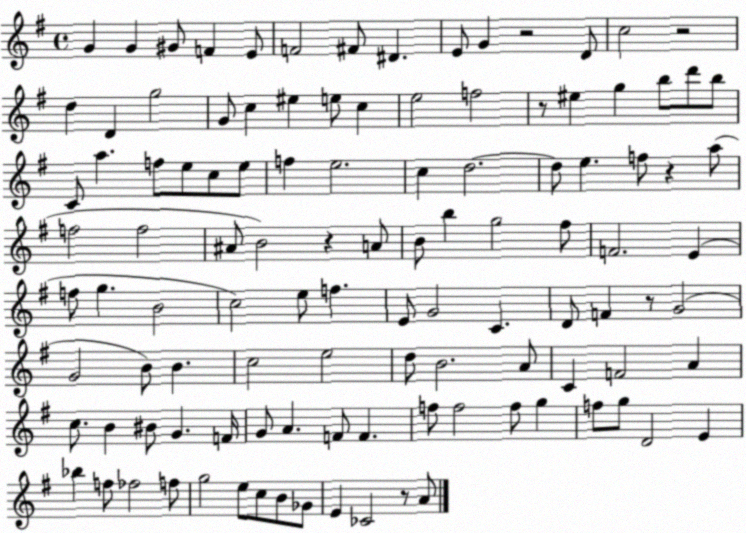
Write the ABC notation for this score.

X:1
T:
M:C
L:1/8
K:G
G2 G2 ^G =F2 E | =F4 ^F ^D3 | E G2 z4 D | c4 z4 |
d2 D2 g4 | G c2 ^e2 =e c2 | e4 =f4 | z ^e2 g2 b d' b |
C a3 =f e c e | =f2 e6 | c2 d6- | d e3 =f z2 (a |
=f4 =f4 | ^A B4) z2 =A | B b2 g4 f | =F6 (E2 |
=f g3 B4 | c4) e =f3 | E G4 C3 | D =F2 z (G4 |
G4 B) B3 | c4 e4 | d B6 A | C2 =F4 A2 |
c3/2 B2 ^B G3 =F/2 | G A3 =F =F3 | =f =f4 =f g2 | =f g D4 E2 |
_b2 =f _f4 =f | g4 e c B _G | E2 _C4 z A |]